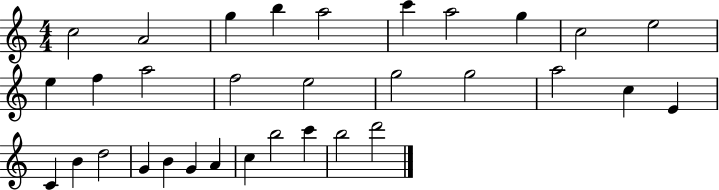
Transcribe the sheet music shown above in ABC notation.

X:1
T:
M:4/4
L:1/8
K:C
c4 A4 | g2 b2 a4 | c'2 a4 g2 | c4 e4 |
e2 f2 a4 | f4 e4 | g4 g4 | a4 c2 E2 |
C2 B2 d4 | G2 B2 G2 A2 | c2 b4 c'2 | b4 d'4 |]